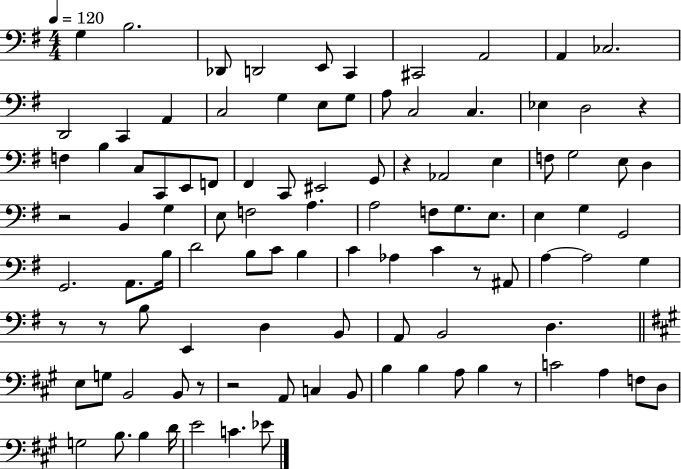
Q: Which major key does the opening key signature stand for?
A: G major